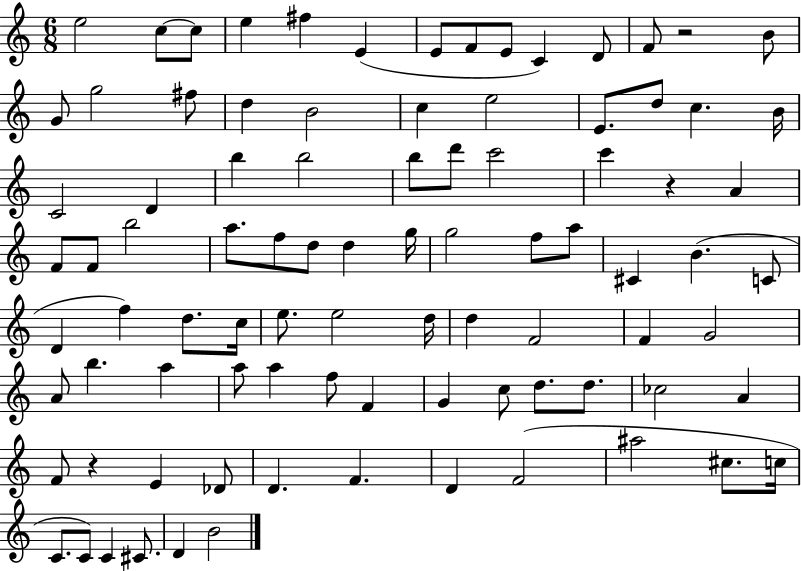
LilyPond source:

{
  \clef treble
  \numericTimeSignature
  \time 6/8
  \key c \major
  e''2 c''8~ c''8 | e''4 fis''4 e'4( | e'8 f'8 e'8 c'4) d'8 | f'8 r2 b'8 | \break g'8 g''2 fis''8 | d''4 b'2 | c''4 e''2 | e'8. d''8 c''4. b'16 | \break c'2 d'4 | b''4 b''2 | b''8 d'''8 c'''2 | c'''4 r4 a'4 | \break f'8 f'8 b''2 | a''8. f''8 d''8 d''4 g''16 | g''2 f''8 a''8 | cis'4 b'4.( c'8 | \break d'4 f''4) d''8. c''16 | e''8. e''2 d''16 | d''4 f'2 | f'4 g'2 | \break a'8 b''4. a''4 | a''8 a''4 f''8 f'4 | g'4 c''8 d''8. d''8. | ces''2 a'4 | \break f'8 r4 e'4 des'8 | d'4. f'4. | d'4 f'2( | ais''2 cis''8. c''16 | \break c'8. c'8) c'4 cis'8. | d'4 b'2 | \bar "|."
}